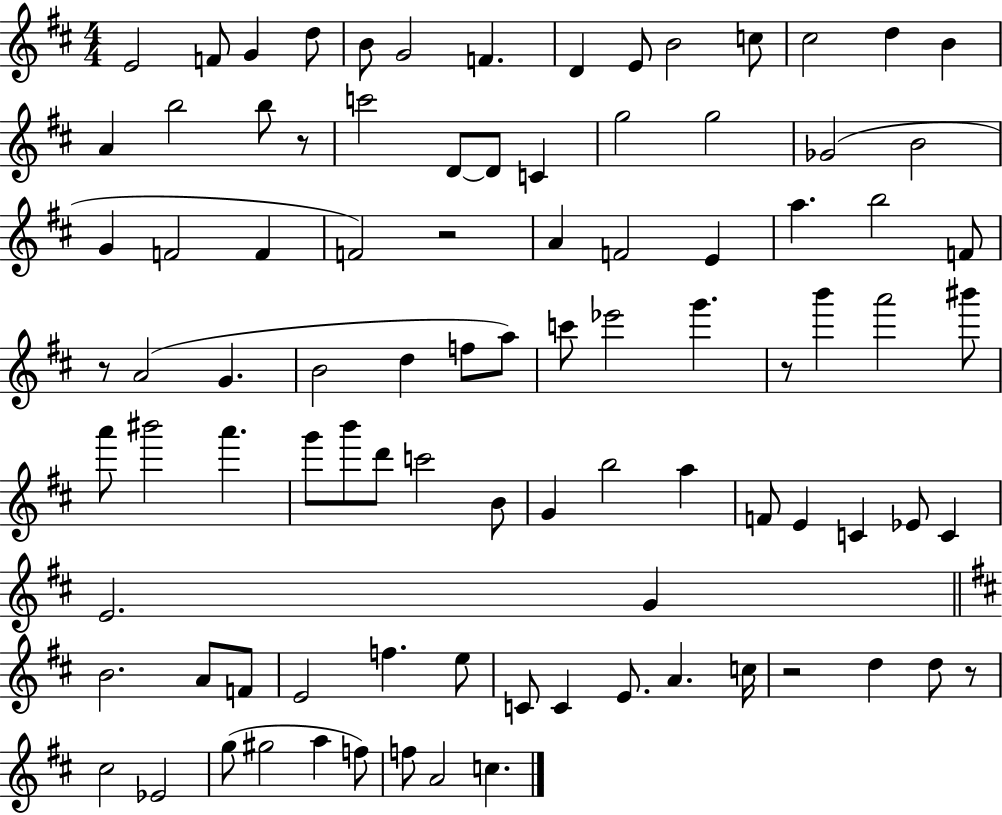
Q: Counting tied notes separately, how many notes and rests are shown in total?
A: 93